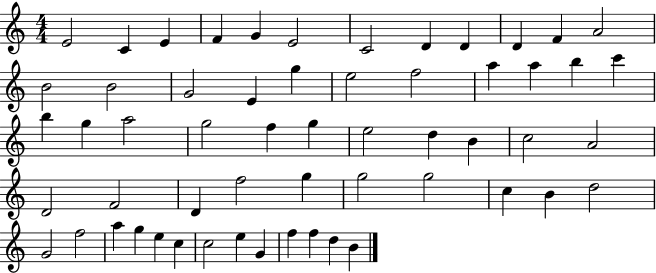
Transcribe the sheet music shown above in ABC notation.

X:1
T:
M:4/4
L:1/8
K:C
E4 C2 E2 | F2 G2 E4 | C4 D2 D2 | D2 F2 A4 |
B4 B4 | G4 E2 g2 | e4 f4 | a2 a2 b2 c'2 |
b2 g2 a4 | g4 f2 g2 | e4 d2 B2 | c4 A4 |
D4 F4 | D2 f4 g2 | g4 g4 | c2 B2 d4 |
G4 f4 | a2 g2 e2 c2 | c4 e2 G2 | f2 f2 d2 B2 |]